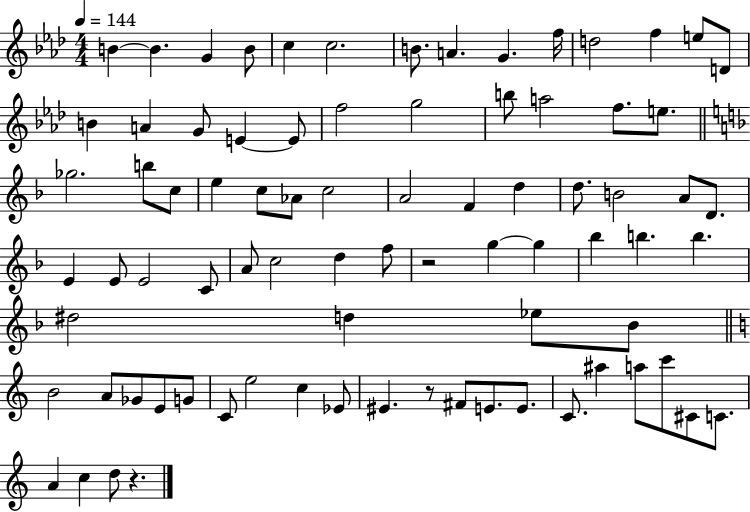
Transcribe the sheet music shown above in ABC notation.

X:1
T:
M:4/4
L:1/8
Q:1/4=144
K:Ab
=B2- =B3 G2 =B | c2 c6 | =B3/2 =A3 G3 f/2 | =d4 f2 =e =D |
=B2 =A2 G =E2- =E | f4 g4 | =b =a4 f3/2 =e3/2 ||
K:Dm
_g6 =b c | e2 c _A c4 | A4 F2 d2 | d3/2 =B4 A D3/2 |
E2 E E4 C | A c4 d2 f | z4 g2- g2 | b2 =b3 =b3 |
^d4 =d2 _e B ||
K:Am
B4 A _G E =G | C e4 c2 _E | ^E3 z ^F =E3/2 =E3/2 | C3/2 ^a2 =a c' ^C =C3/2 |
A2 c2 d z3 |]